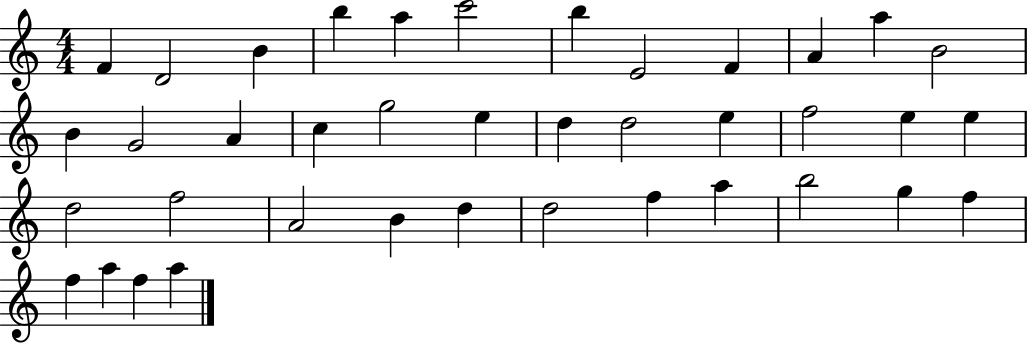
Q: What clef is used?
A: treble